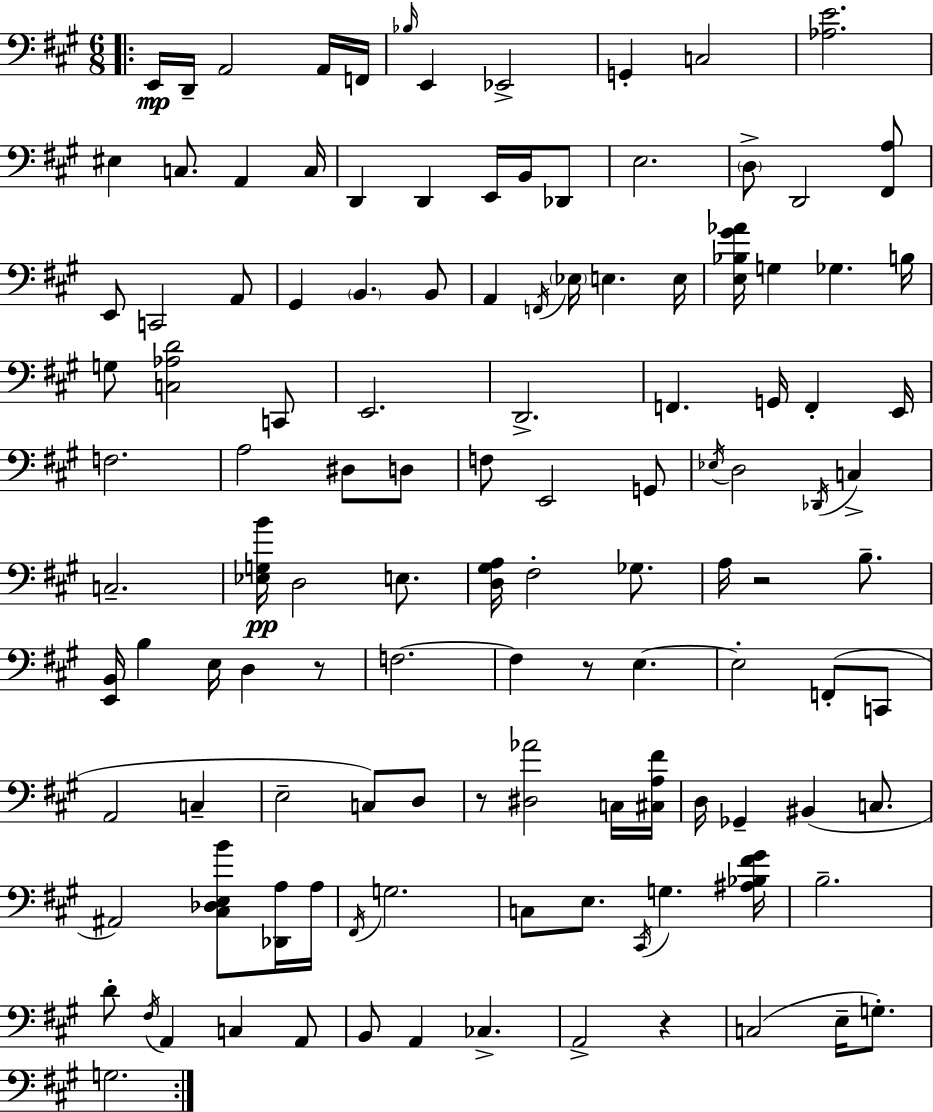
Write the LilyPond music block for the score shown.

{
  \clef bass
  \numericTimeSignature
  \time 6/8
  \key a \major
  \repeat volta 2 { \bar ".|:" e,16\mp d,16-- a,2 a,16 f,16 | \grace { bes16 } e,4 ees,2-> | g,4-. c2 | <aes e'>2. | \break eis4 c8. a,4 c16 | d,4 d,4 e,16 b,16 des,8 | e2. | \parenthesize d8-> d,2 <fis, a>8 | \break e,8 c,2 a,8 | gis,4 \parenthesize b,4. b,8 | a,4 \acciaccatura { f,16 } \parenthesize ees16 e4. e16 | <e bes gis' aes'>16 g4 ges4. b16 | \break g8 <c aes d'>2 c,8 | e,2. | d,2.-> | f,4. g,16 f,4-. e,16 | \break f2. | a2 dis8 d8 | f8 e,2 g,8 | \acciaccatura { ees16 } d2 \acciaccatura { des,16 } c4-> | \break c2.-- | <ees g b'>16\pp d2 e8. | <d gis a>16 fis2-. ges8. | a16 r2 b8.-- | \break <e, b,>16 b4 e16 d4 r8 | f2.~ | f4 r8 e4.~ | e2-. f,8-.( c,8 | \break a,2 c4-- | e2-- c8) d8 | r8 <dis aes'>2 c16 <cis a fis'>16 | d16 ges,4-- bis,4( c8. | \break ais,2) <cis des e b'>8 <des, a>16 a16 | \acciaccatura { fis,16 } g2. | c8 e8. \acciaccatura { cis,16 } g4. <ais bes fis' gis'>16 | b2.-- | \break d'8-. \acciaccatura { fis16 } a,4 c4 a,8 | b,8 a,4 ces4.-> | a,2-> r4 | c2( e16-- g8.-.) | \break g2. | }
}